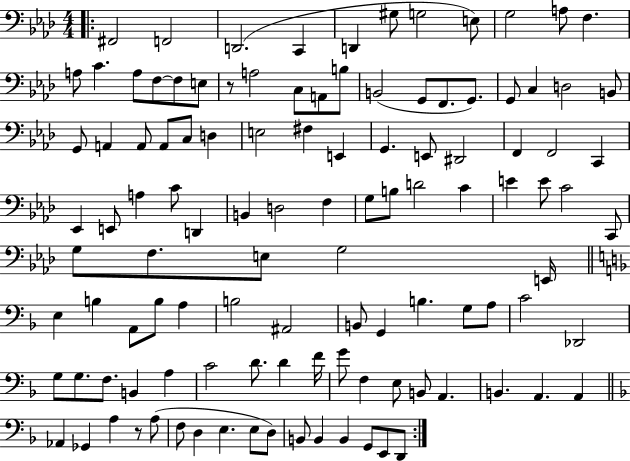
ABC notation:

X:1
T:
M:4/4
L:1/8
K:Ab clef=bass
|: ^F,,4 =F,,4 | (=D,,6 C,,2 | =D,,2 ^G, =G,4 =E,) | G,4 =A, F,3 |
=A, C3 =A, F,- F, =E, | z =A,4 C, =A,, =B, | (=B,,4 G,, F,,3/2 G,,3/2) | G,, C,2 =D,4 =B,, |
G,, =A,,2 =A,, =A,, C, =D,2 | =E,4 ^F,2 =E,,2 | G,,3 =E,, ^D,,4 | F,,2 F,,4 C,,2 |
E,,2 =E,, =A,2 C =D,,2 | =B,,2 =D,4 F,2 | G, =B, =D4 C2 | =E2 =E C4 C,, |
G, F,3/2 =E, G,4 =E,,/2 ||
K:Dm clef=bass
E,2 =B,2 A,, =B, A,2 | =B,4 ^A,,4 | =B,, G,,2 =B,3 G, A, | C4 _D,,4 |
G, G,3/2 F,3/2 =B,,2 A,2 | C4 D3/2 D2 F/2 | G F,2 E, =B,, A,,3 | =B,,3 A,,3 A,,2 ||
K:F clef=bass
_A,,2 _G,,2 =A,2 z (=A, | F, D,2 E,3 E, D,) | =B,, =B,,2 =B,,2 G,, E,, D,, :|